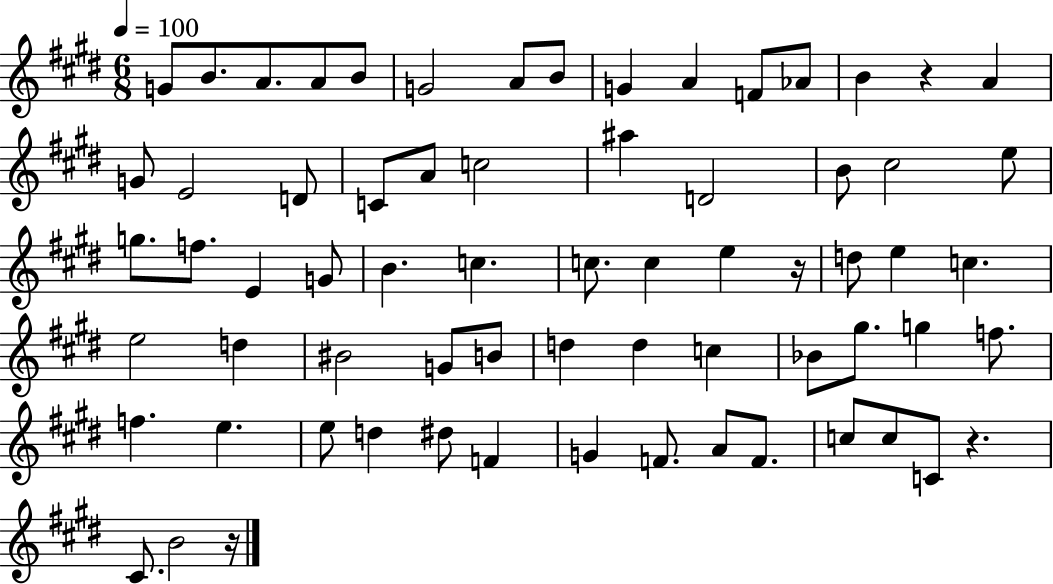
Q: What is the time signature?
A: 6/8